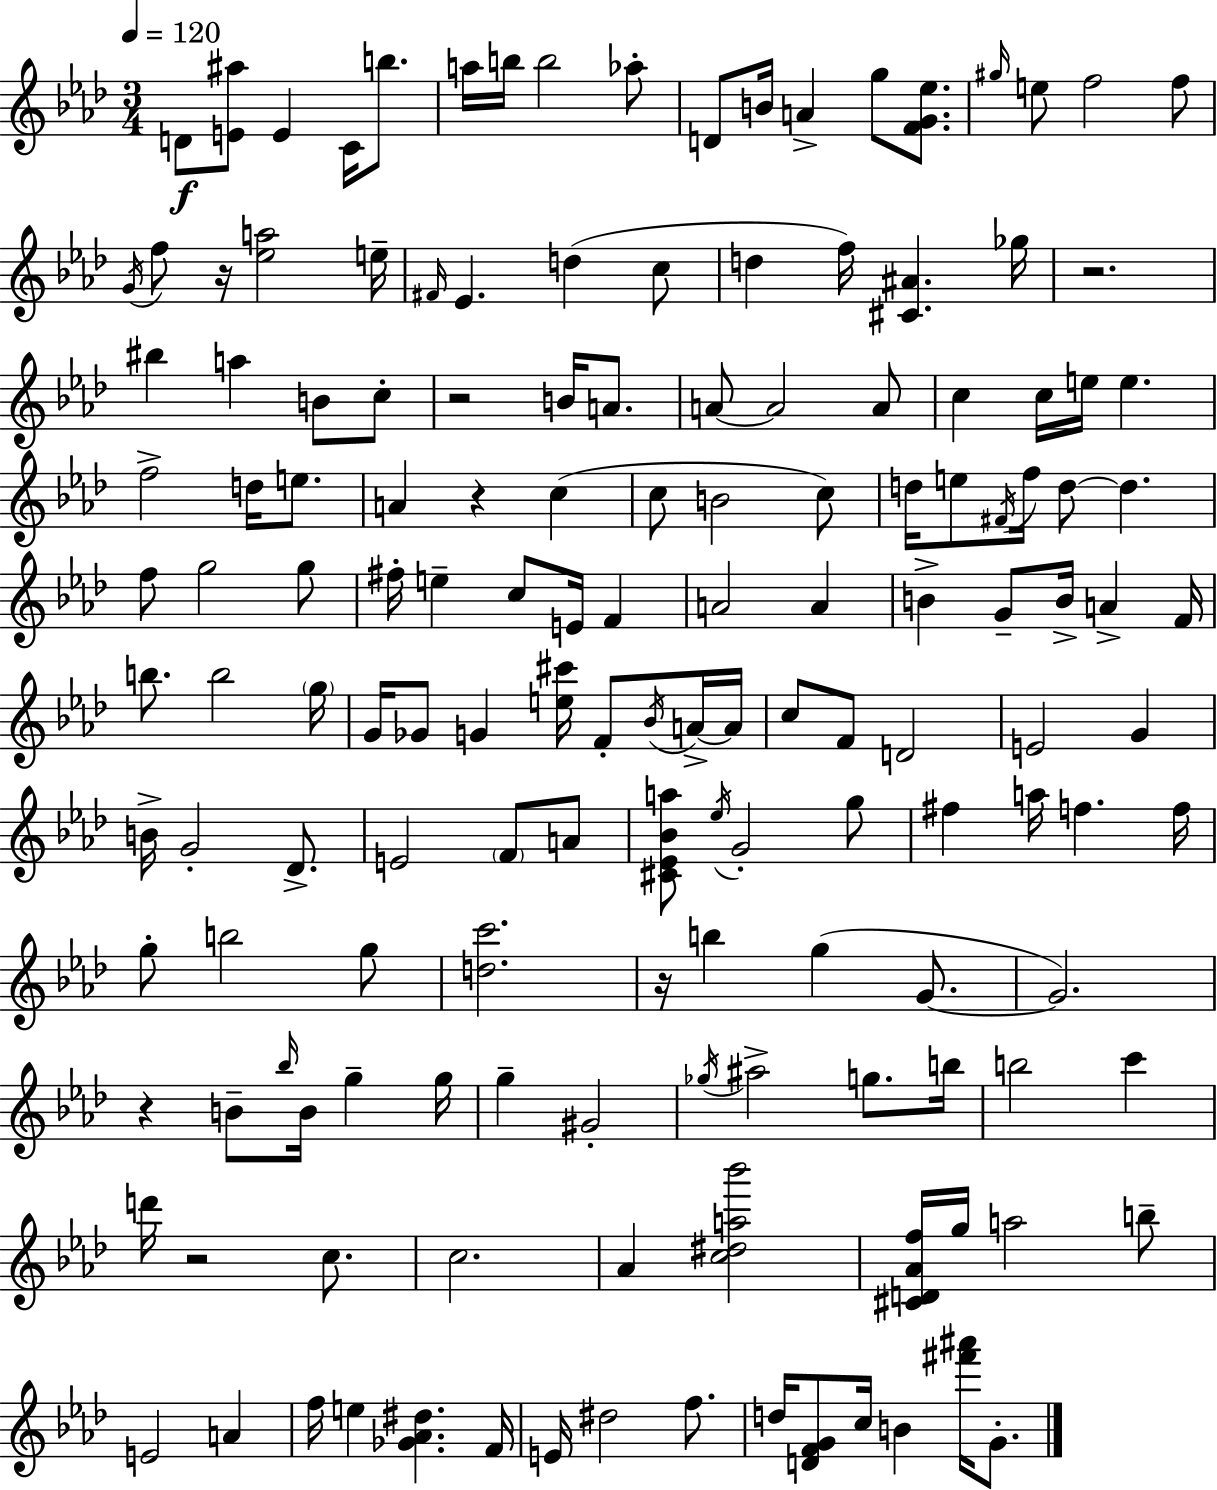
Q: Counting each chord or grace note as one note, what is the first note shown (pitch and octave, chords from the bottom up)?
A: D4